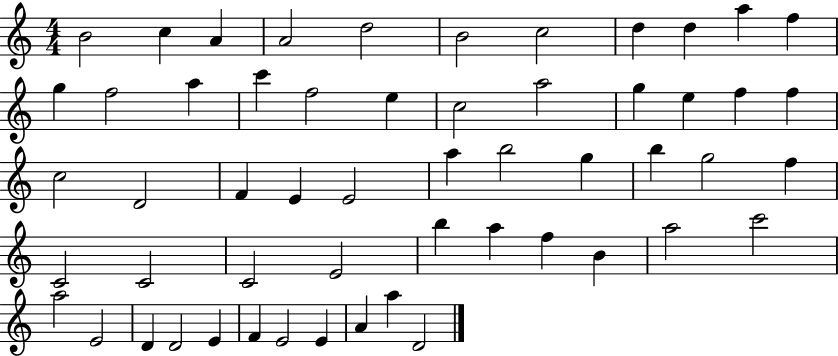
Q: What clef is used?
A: treble